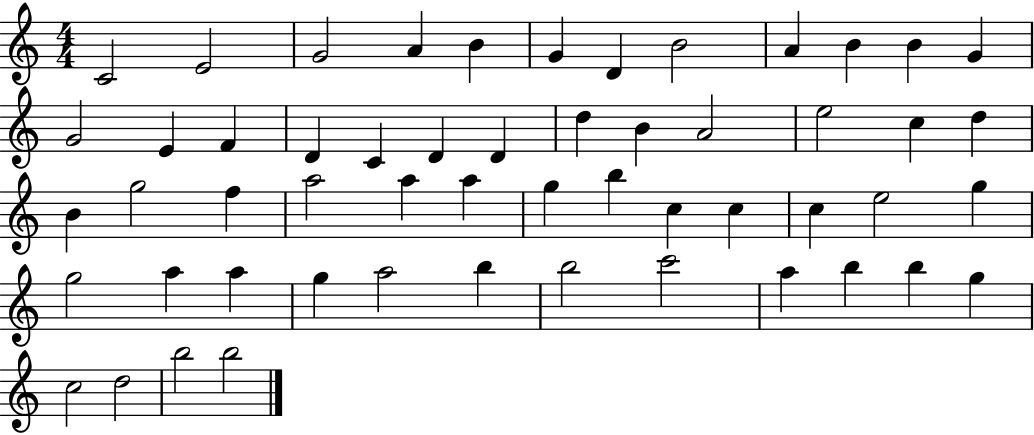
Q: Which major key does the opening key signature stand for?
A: C major